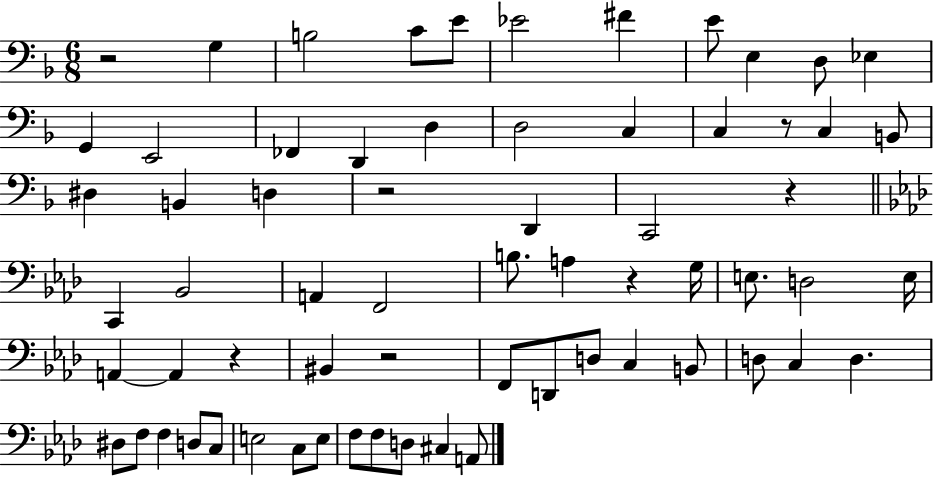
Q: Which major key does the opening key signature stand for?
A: F major